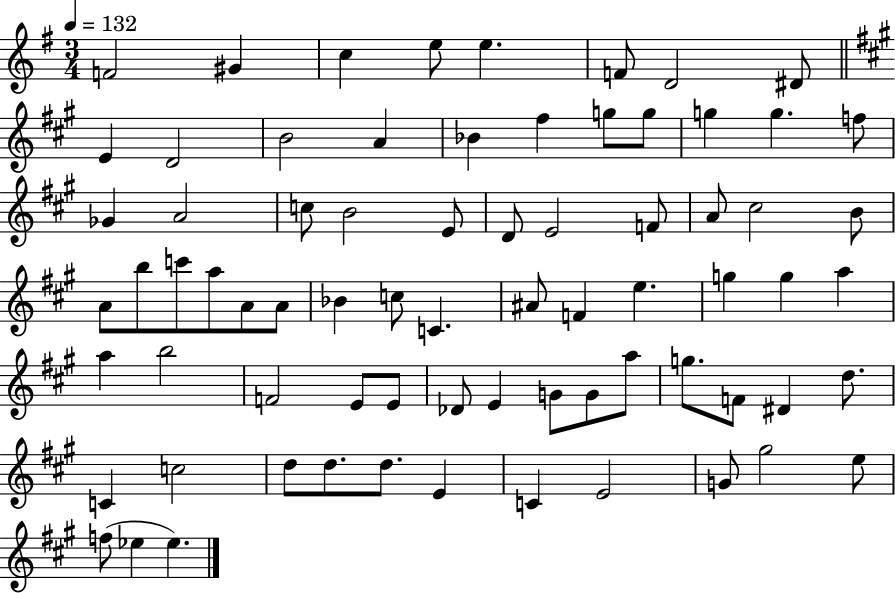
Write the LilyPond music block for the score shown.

{
  \clef treble
  \numericTimeSignature
  \time 3/4
  \key g \major
  \tempo 4 = 132
  f'2 gis'4 | c''4 e''8 e''4. | f'8 d'2 dis'8 | \bar "||" \break \key a \major e'4 d'2 | b'2 a'4 | bes'4 fis''4 g''8 g''8 | g''4 g''4. f''8 | \break ges'4 a'2 | c''8 b'2 e'8 | d'8 e'2 f'8 | a'8 cis''2 b'8 | \break a'8 b''8 c'''8 a''8 a'8 a'8 | bes'4 c''8 c'4. | ais'8 f'4 e''4. | g''4 g''4 a''4 | \break a''4 b''2 | f'2 e'8 e'8 | des'8 e'4 g'8 g'8 a''8 | g''8. f'8 dis'4 d''8. | \break c'4 c''2 | d''8 d''8. d''8. e'4 | c'4 e'2 | g'8 gis''2 e''8 | \break f''8( ees''4 ees''4.) | \bar "|."
}